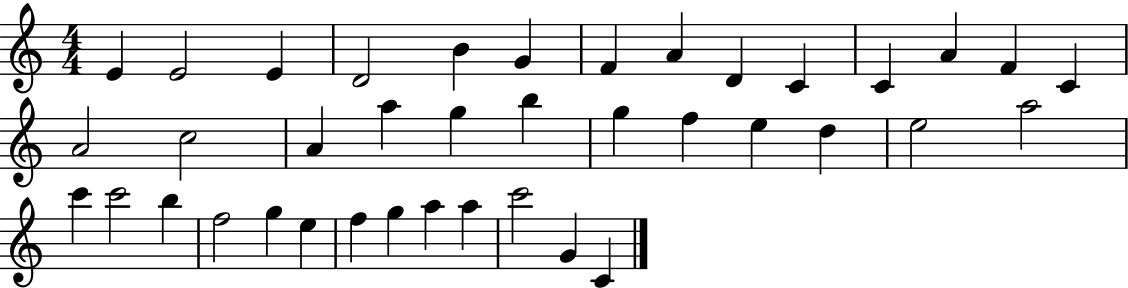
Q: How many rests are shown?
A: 0